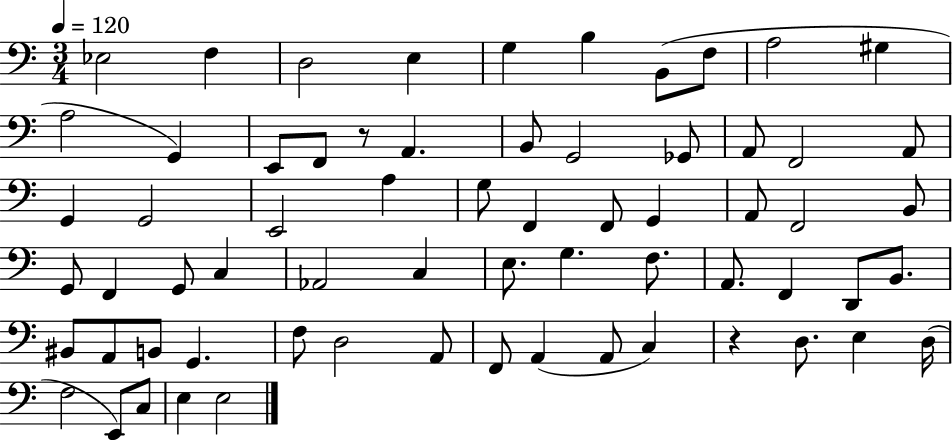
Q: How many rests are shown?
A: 2